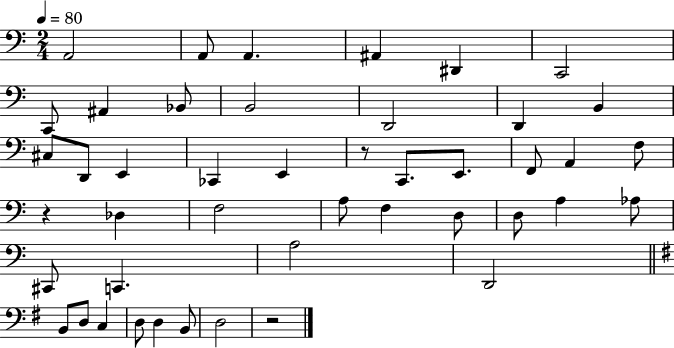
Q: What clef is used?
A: bass